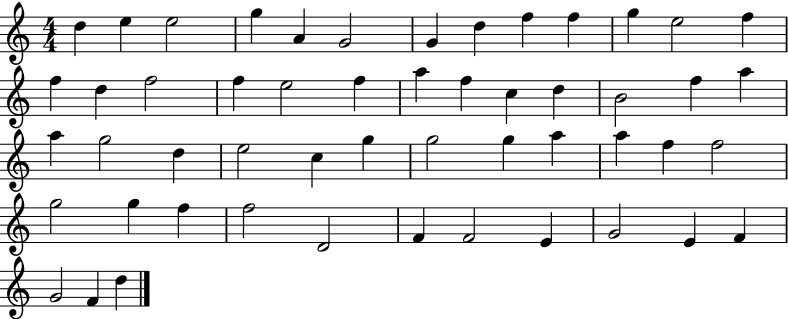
{
  \clef treble
  \numericTimeSignature
  \time 4/4
  \key c \major
  d''4 e''4 e''2 | g''4 a'4 g'2 | g'4 d''4 f''4 f''4 | g''4 e''2 f''4 | \break f''4 d''4 f''2 | f''4 e''2 f''4 | a''4 f''4 c''4 d''4 | b'2 f''4 a''4 | \break a''4 g''2 d''4 | e''2 c''4 g''4 | g''2 g''4 a''4 | a''4 f''4 f''2 | \break g''2 g''4 f''4 | f''2 d'2 | f'4 f'2 e'4 | g'2 e'4 f'4 | \break g'2 f'4 d''4 | \bar "|."
}